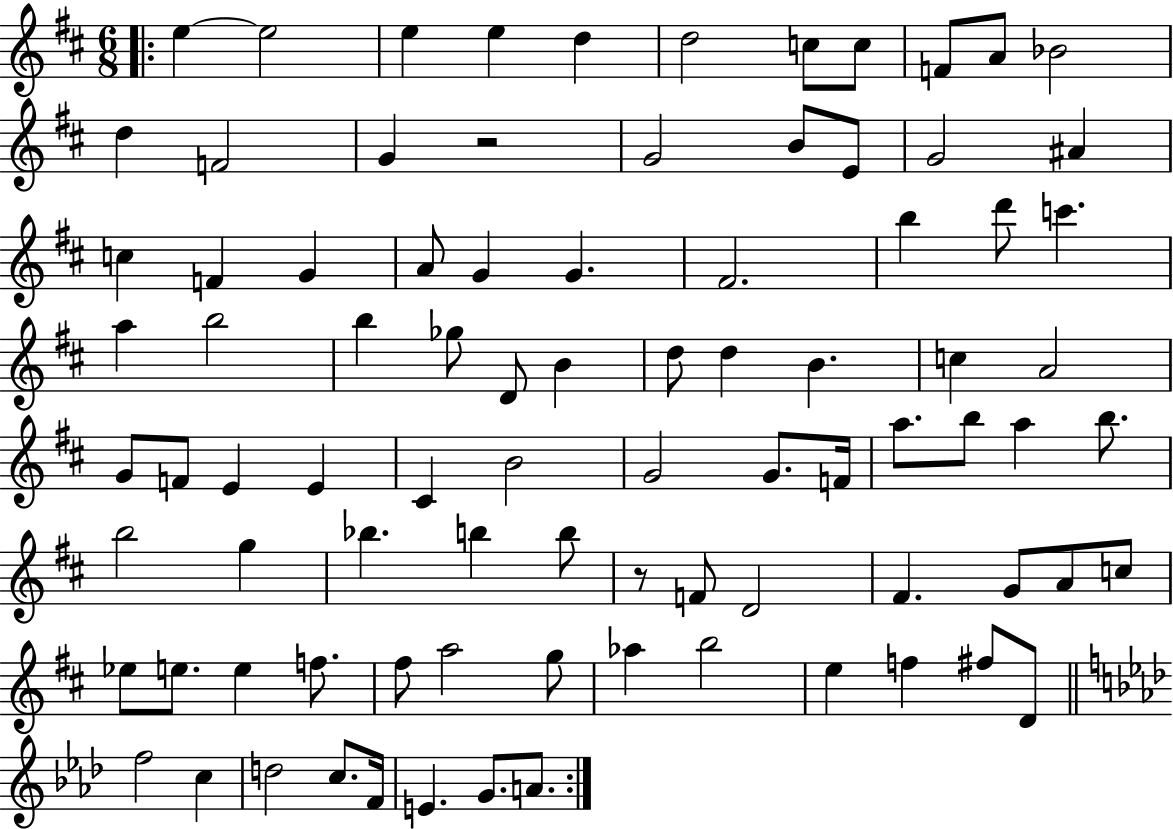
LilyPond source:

{
  \clef treble
  \numericTimeSignature
  \time 6/8
  \key d \major
  \repeat volta 2 { \bar ".|:" e''4~ e''2 | e''4 e''4 d''4 | d''2 c''8 c''8 | f'8 a'8 bes'2 | \break d''4 f'2 | g'4 r2 | g'2 b'8 e'8 | g'2 ais'4 | \break c''4 f'4 g'4 | a'8 g'4 g'4. | fis'2. | b''4 d'''8 c'''4. | \break a''4 b''2 | b''4 ges''8 d'8 b'4 | d''8 d''4 b'4. | c''4 a'2 | \break g'8 f'8 e'4 e'4 | cis'4 b'2 | g'2 g'8. f'16 | a''8. b''8 a''4 b''8. | \break b''2 g''4 | bes''4. b''4 b''8 | r8 f'8 d'2 | fis'4. g'8 a'8 c''8 | \break ees''8 e''8. e''4 f''8. | fis''8 a''2 g''8 | aes''4 b''2 | e''4 f''4 fis''8 d'8 | \break \bar "||" \break \key f \minor f''2 c''4 | d''2 c''8. f'16 | e'4. g'8. a'8. | }
}